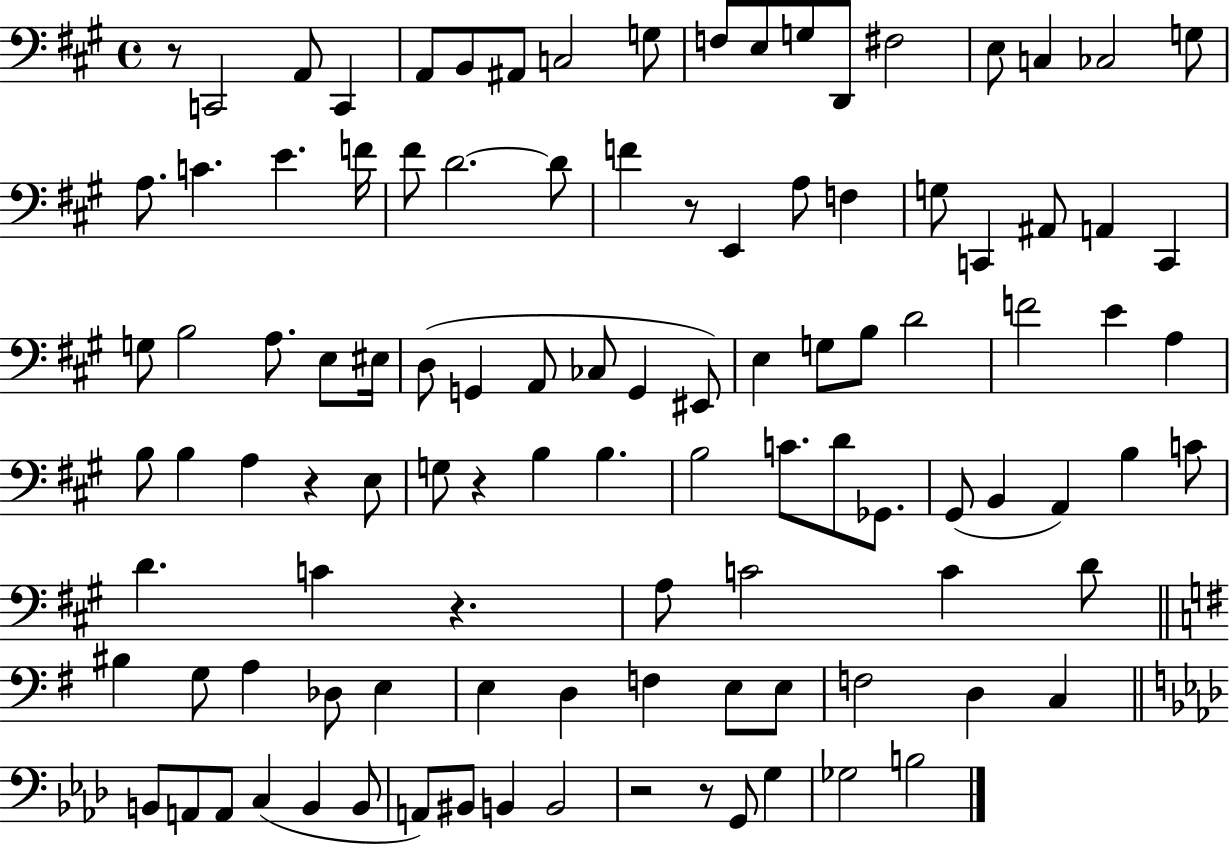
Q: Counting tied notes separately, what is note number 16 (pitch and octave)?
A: Cb3